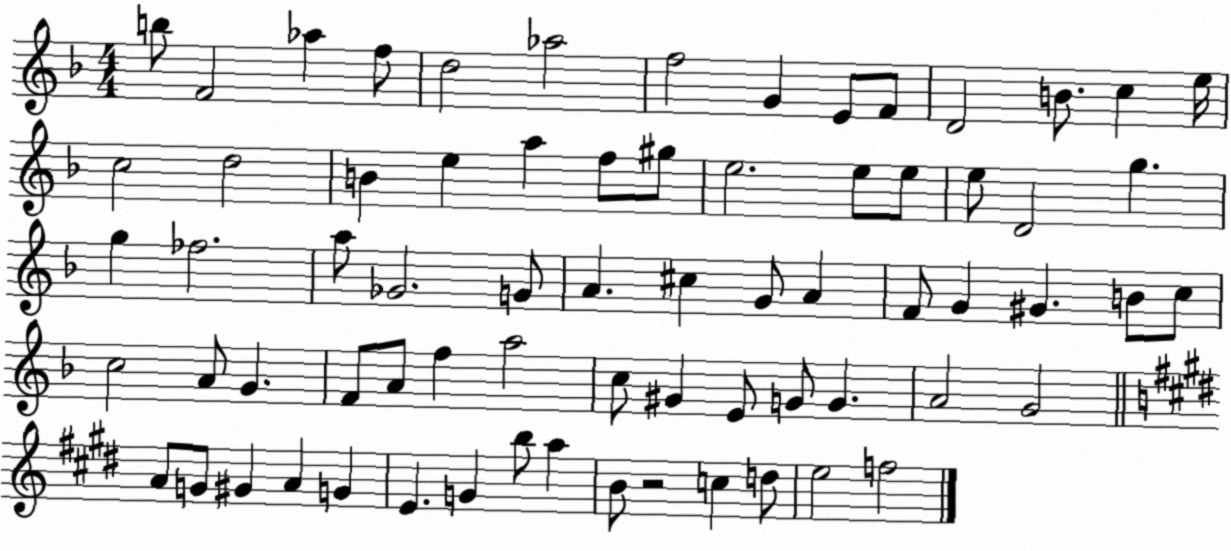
X:1
T:
M:4/4
L:1/8
K:F
=b F4 _a2 f | d4 _a4 | f4 G2 E F | D4 =B3/2 c2 e/2 |
c4 d4 | =B2 e2 a2 f ^g | e6 e e | e D4 g3 |
g2 _f6 | a _G6 =G | A3 ^c2 G A2 | F G2 ^G3 =B c |
c4 A G3 | F A f2 a4 | c ^G2 E =G =G3 | A4 G4 ||
K:E
A =G ^G2 A2 =G2 | E3 =G2 b a2 | B z4 =c2 =d | e4 =f4 |]